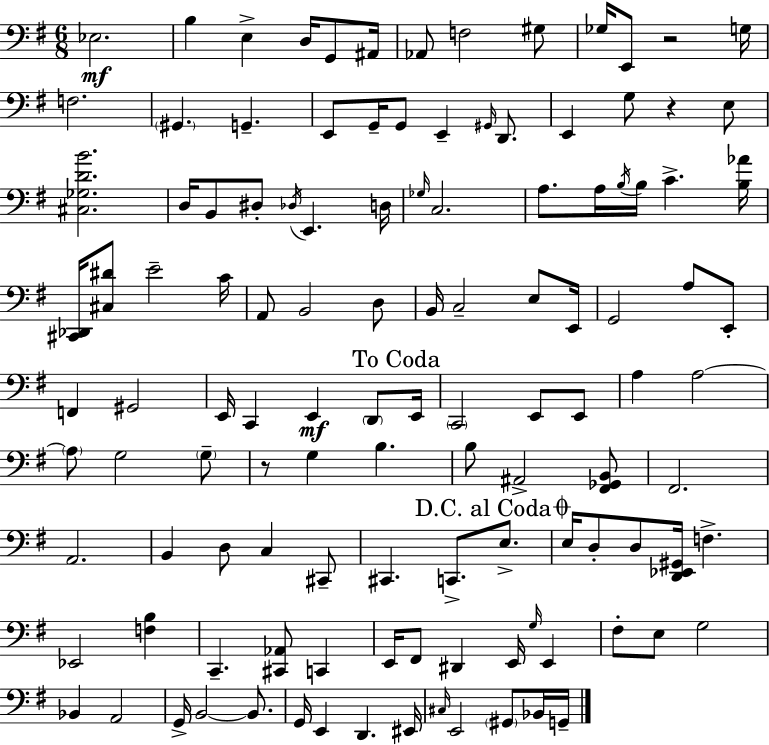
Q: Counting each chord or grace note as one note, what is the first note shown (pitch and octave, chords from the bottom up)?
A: Eb3